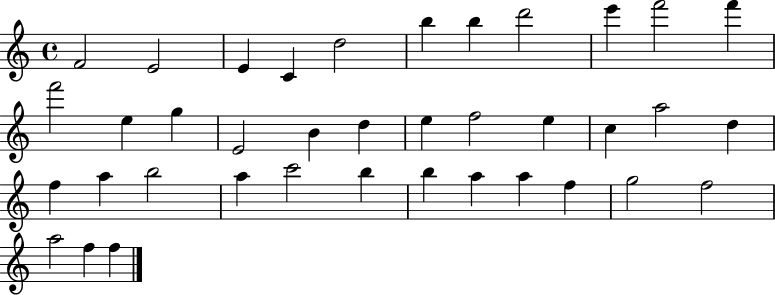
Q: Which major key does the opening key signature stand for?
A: C major